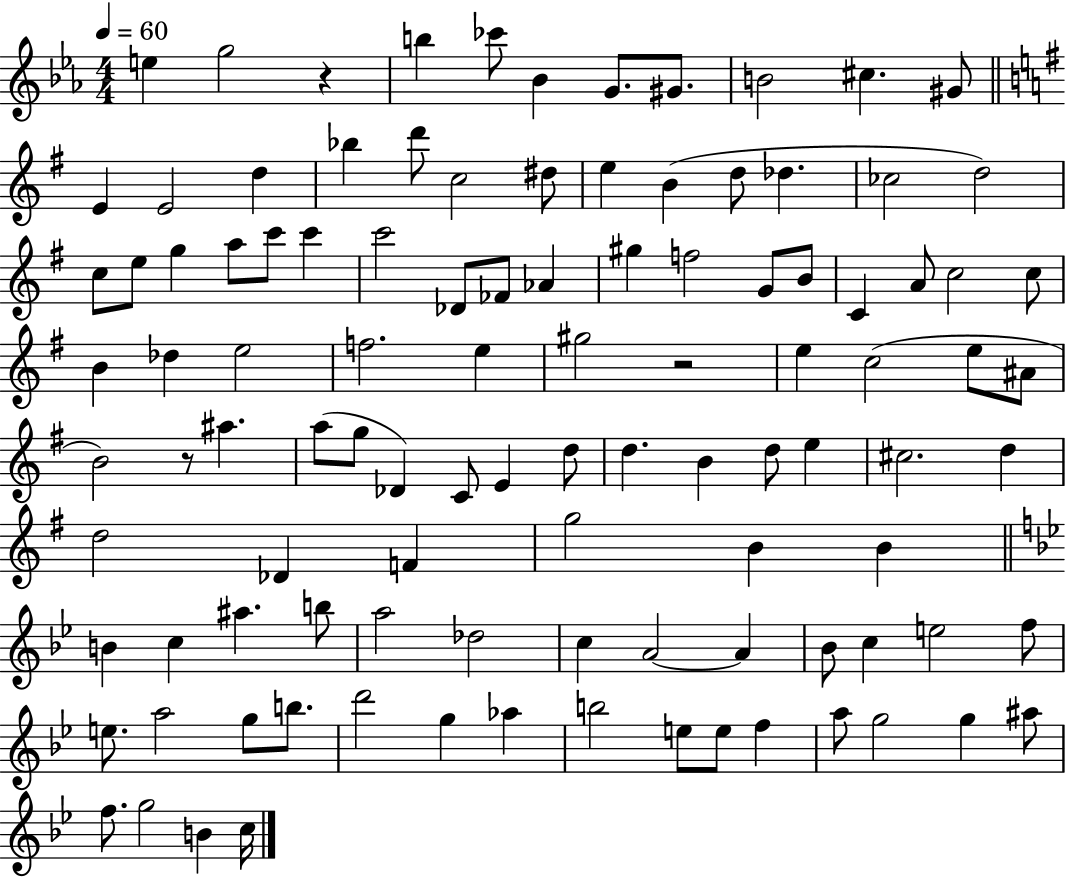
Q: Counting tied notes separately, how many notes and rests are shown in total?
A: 106